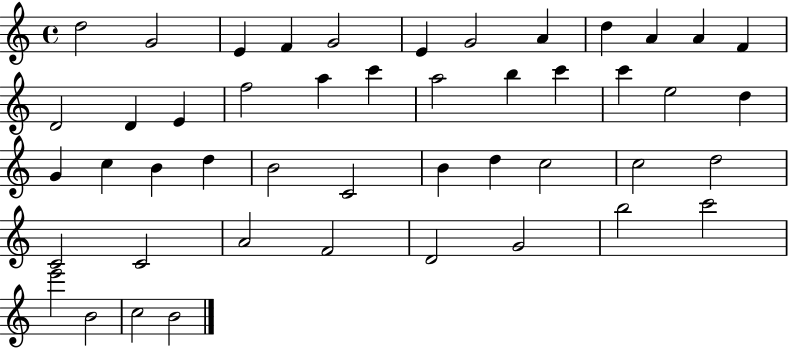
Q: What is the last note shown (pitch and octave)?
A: B4